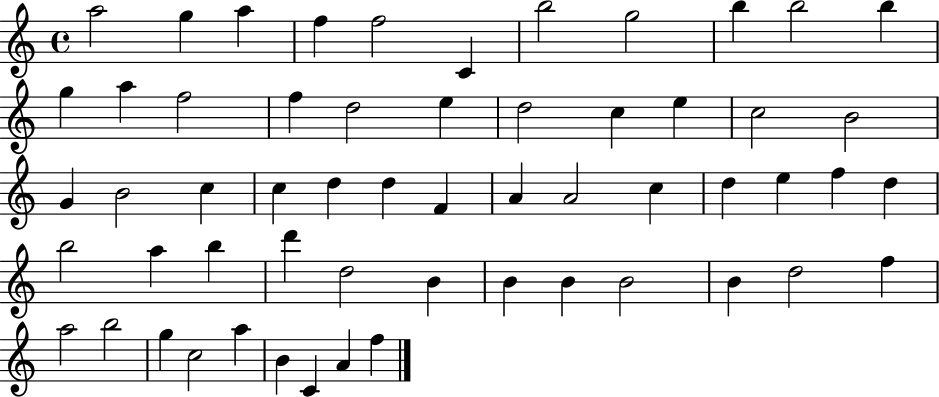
{
  \clef treble
  \time 4/4
  \defaultTimeSignature
  \key c \major
  a''2 g''4 a''4 | f''4 f''2 c'4 | b''2 g''2 | b''4 b''2 b''4 | \break g''4 a''4 f''2 | f''4 d''2 e''4 | d''2 c''4 e''4 | c''2 b'2 | \break g'4 b'2 c''4 | c''4 d''4 d''4 f'4 | a'4 a'2 c''4 | d''4 e''4 f''4 d''4 | \break b''2 a''4 b''4 | d'''4 d''2 b'4 | b'4 b'4 b'2 | b'4 d''2 f''4 | \break a''2 b''2 | g''4 c''2 a''4 | b'4 c'4 a'4 f''4 | \bar "|."
}